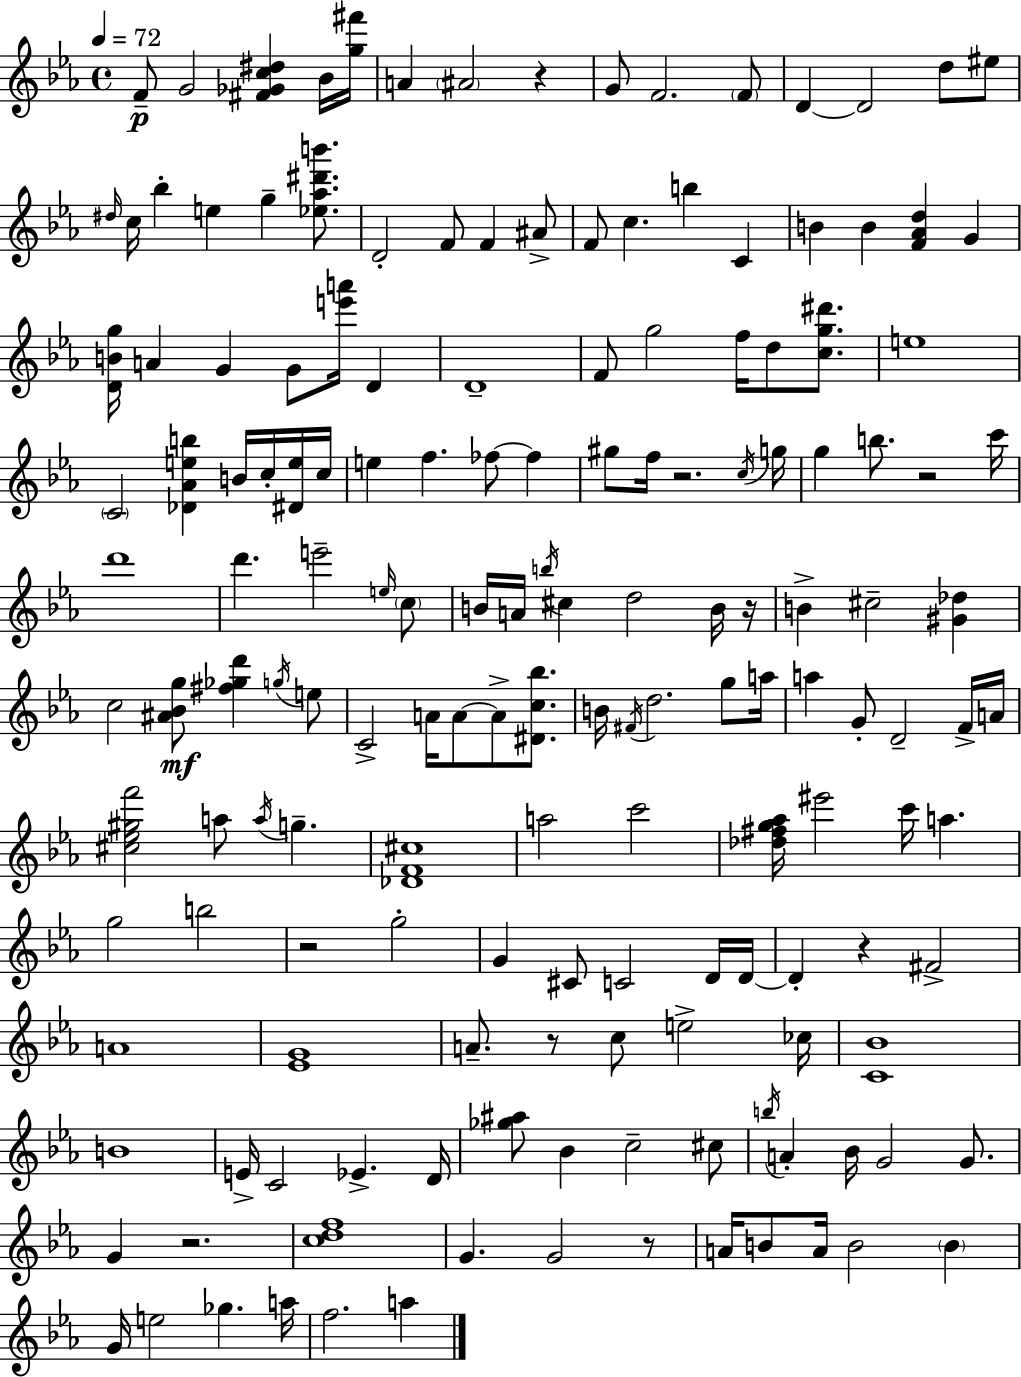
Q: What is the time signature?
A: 4/4